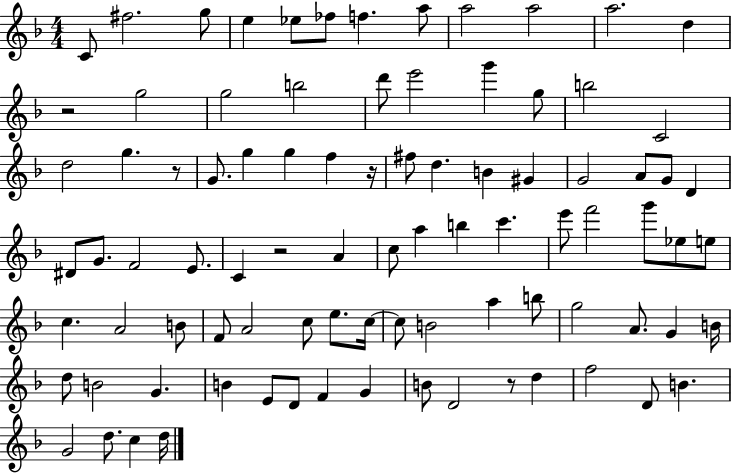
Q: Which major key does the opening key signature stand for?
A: F major